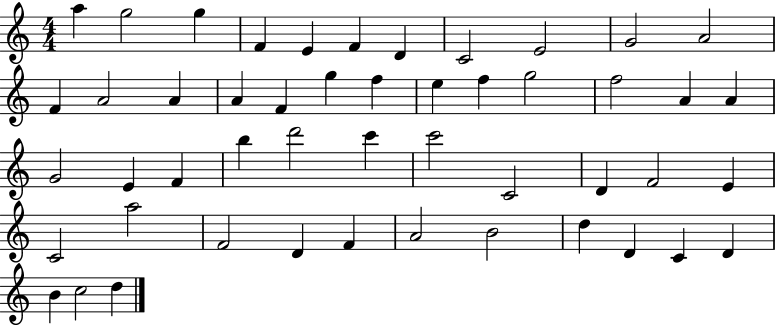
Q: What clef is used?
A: treble